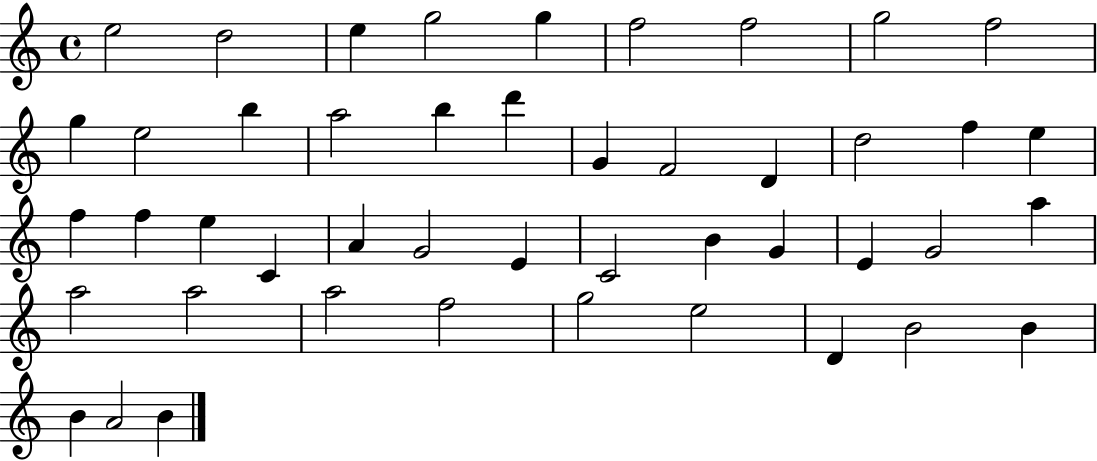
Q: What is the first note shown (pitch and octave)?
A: E5